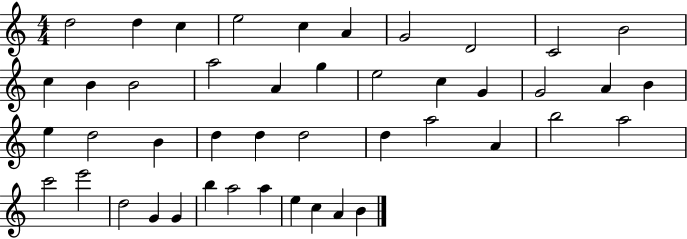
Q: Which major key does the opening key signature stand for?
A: C major